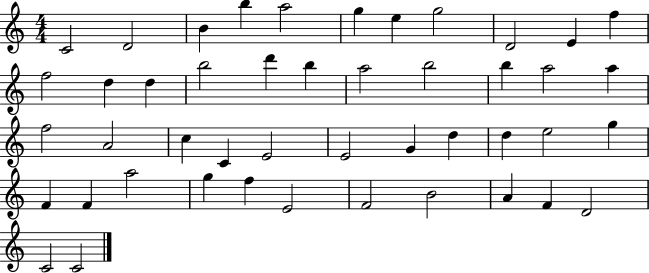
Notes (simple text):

C4/h D4/h B4/q B5/q A5/h G5/q E5/q G5/h D4/h E4/q F5/q F5/h D5/q D5/q B5/h D6/q B5/q A5/h B5/h B5/q A5/h A5/q F5/h A4/h C5/q C4/q E4/h E4/h G4/q D5/q D5/q E5/h G5/q F4/q F4/q A5/h G5/q F5/q E4/h F4/h B4/h A4/q F4/q D4/h C4/h C4/h